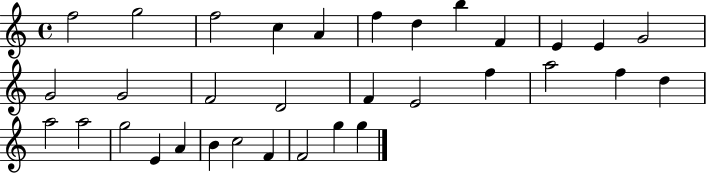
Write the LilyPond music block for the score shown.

{
  \clef treble
  \time 4/4
  \defaultTimeSignature
  \key c \major
  f''2 g''2 | f''2 c''4 a'4 | f''4 d''4 b''4 f'4 | e'4 e'4 g'2 | \break g'2 g'2 | f'2 d'2 | f'4 e'2 f''4 | a''2 f''4 d''4 | \break a''2 a''2 | g''2 e'4 a'4 | b'4 c''2 f'4 | f'2 g''4 g''4 | \break \bar "|."
}